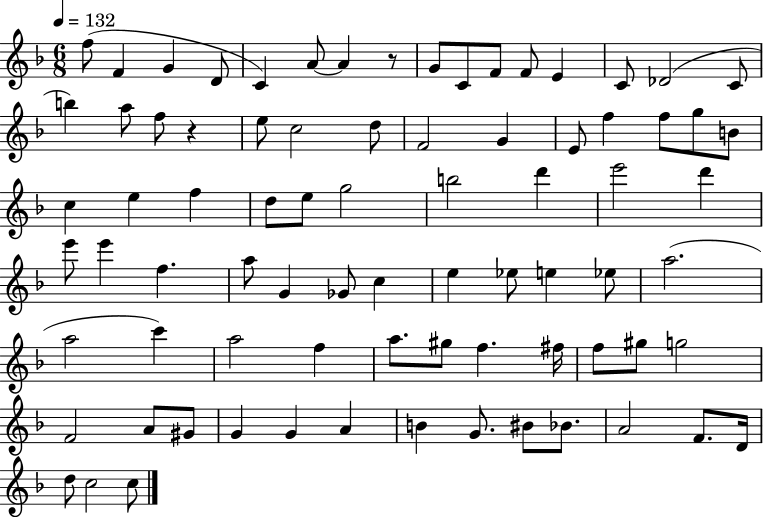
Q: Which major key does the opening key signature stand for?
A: F major